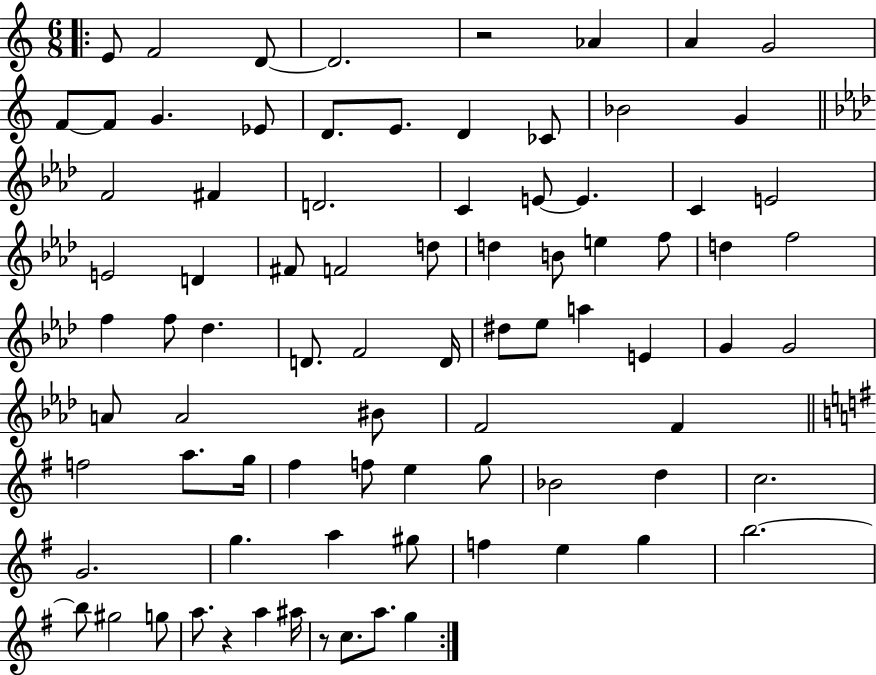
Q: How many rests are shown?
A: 3